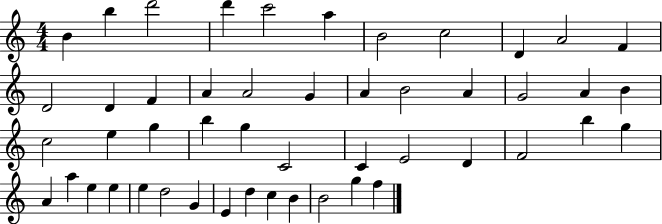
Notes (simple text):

B4/q B5/q D6/h D6/q C6/h A5/q B4/h C5/h D4/q A4/h F4/q D4/h D4/q F4/q A4/q A4/h G4/q A4/q B4/h A4/q G4/h A4/q B4/q C5/h E5/q G5/q B5/q G5/q C4/h C4/q E4/h D4/q F4/h B5/q G5/q A4/q A5/q E5/q E5/q E5/q D5/h G4/q E4/q D5/q C5/q B4/q B4/h G5/q F5/q